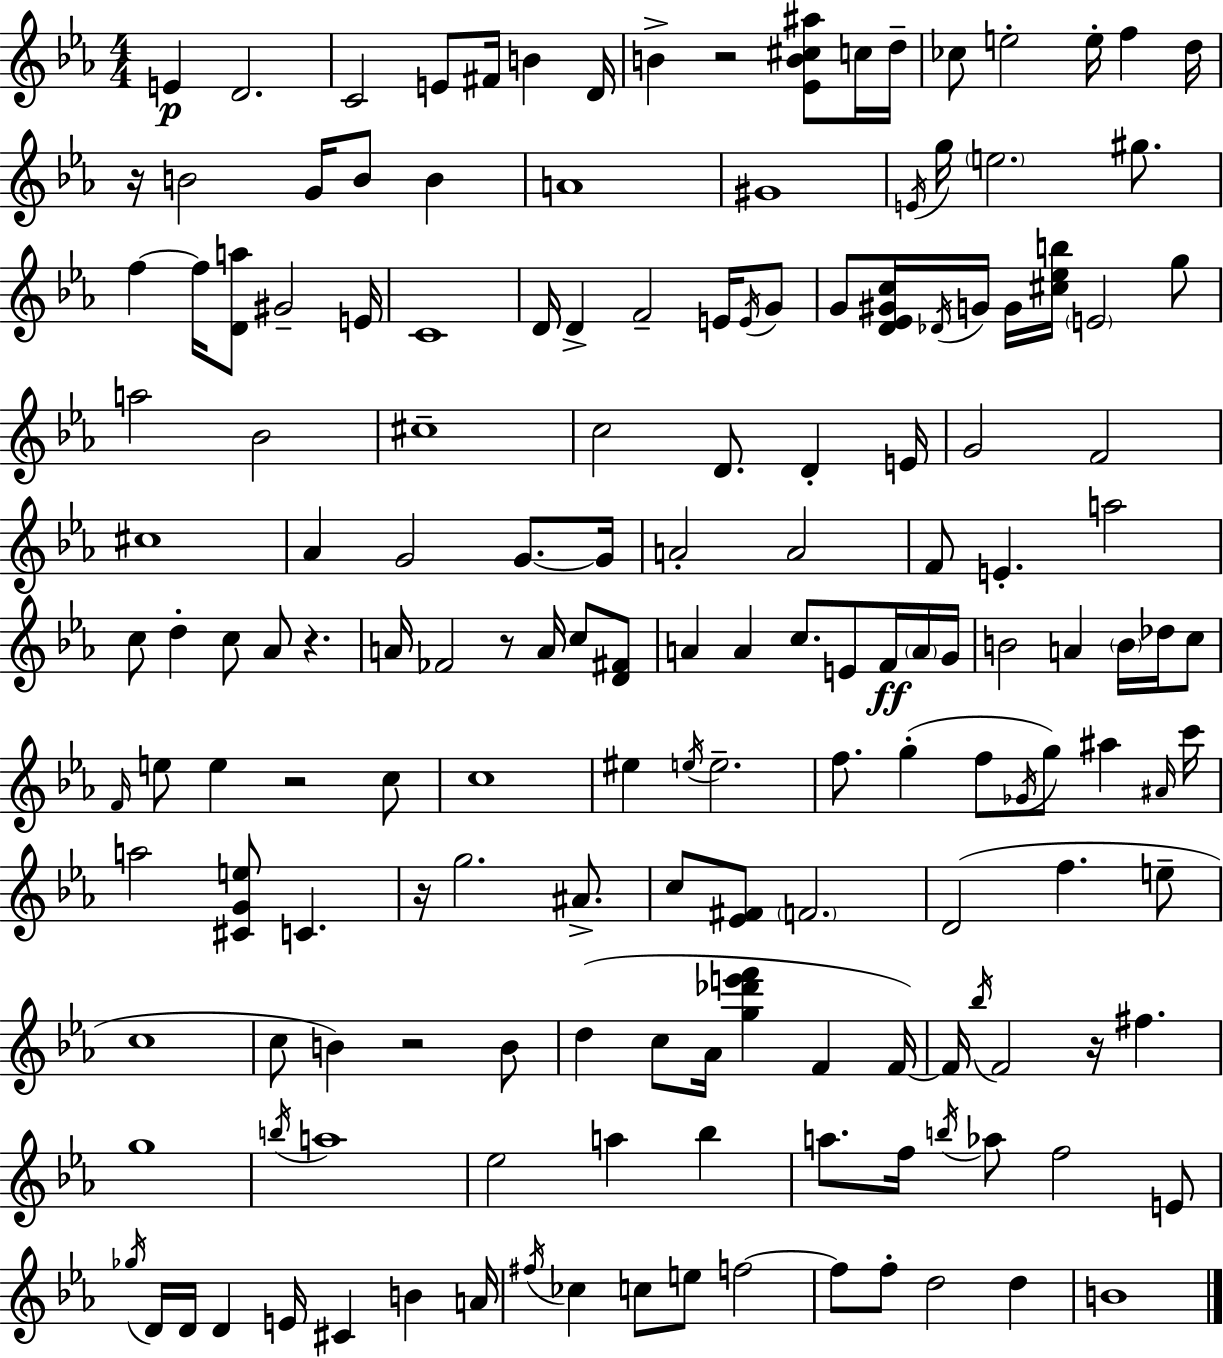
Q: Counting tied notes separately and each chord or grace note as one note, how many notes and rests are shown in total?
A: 165